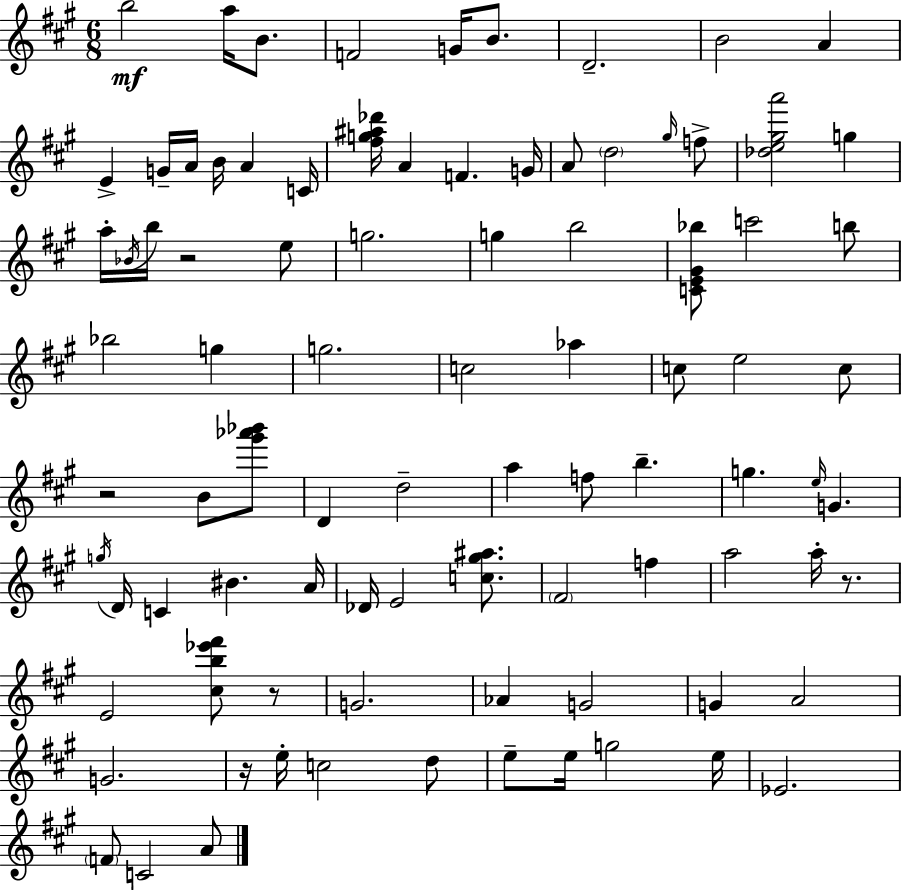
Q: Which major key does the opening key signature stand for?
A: A major